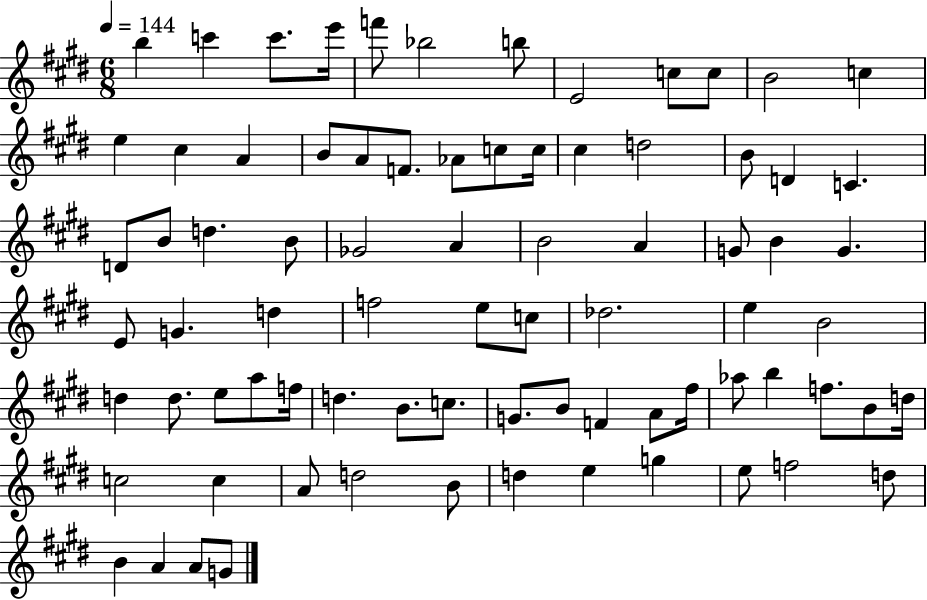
B5/q C6/q C6/e. E6/s F6/e Bb5/h B5/e E4/h C5/e C5/e B4/h C5/q E5/q C#5/q A4/q B4/e A4/e F4/e. Ab4/e C5/e C5/s C#5/q D5/h B4/e D4/q C4/q. D4/e B4/e D5/q. B4/e Gb4/h A4/q B4/h A4/q G4/e B4/q G4/q. E4/e G4/q. D5/q F5/h E5/e C5/e Db5/h. E5/q B4/h D5/q D5/e. E5/e A5/e F5/s D5/q. B4/e. C5/e. G4/e. B4/e F4/q A4/e F#5/s Ab5/e B5/q F5/e. B4/e D5/s C5/h C5/q A4/e D5/h B4/e D5/q E5/q G5/q E5/e F5/h D5/e B4/q A4/q A4/e G4/e